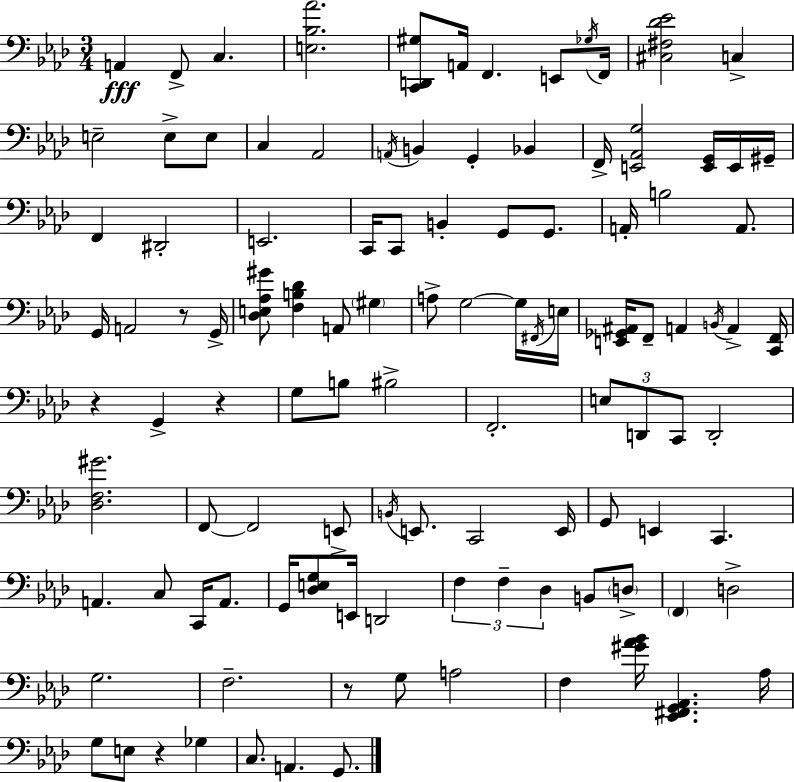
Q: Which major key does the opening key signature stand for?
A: Ab major